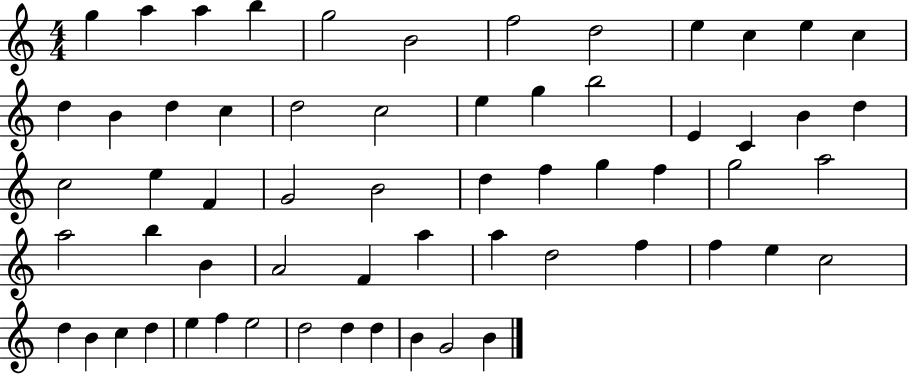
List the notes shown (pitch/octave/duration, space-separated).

G5/q A5/q A5/q B5/q G5/h B4/h F5/h D5/h E5/q C5/q E5/q C5/q D5/q B4/q D5/q C5/q D5/h C5/h E5/q G5/q B5/h E4/q C4/q B4/q D5/q C5/h E5/q F4/q G4/h B4/h D5/q F5/q G5/q F5/q G5/h A5/h A5/h B5/q B4/q A4/h F4/q A5/q A5/q D5/h F5/q F5/q E5/q C5/h D5/q B4/q C5/q D5/q E5/q F5/q E5/h D5/h D5/q D5/q B4/q G4/h B4/q